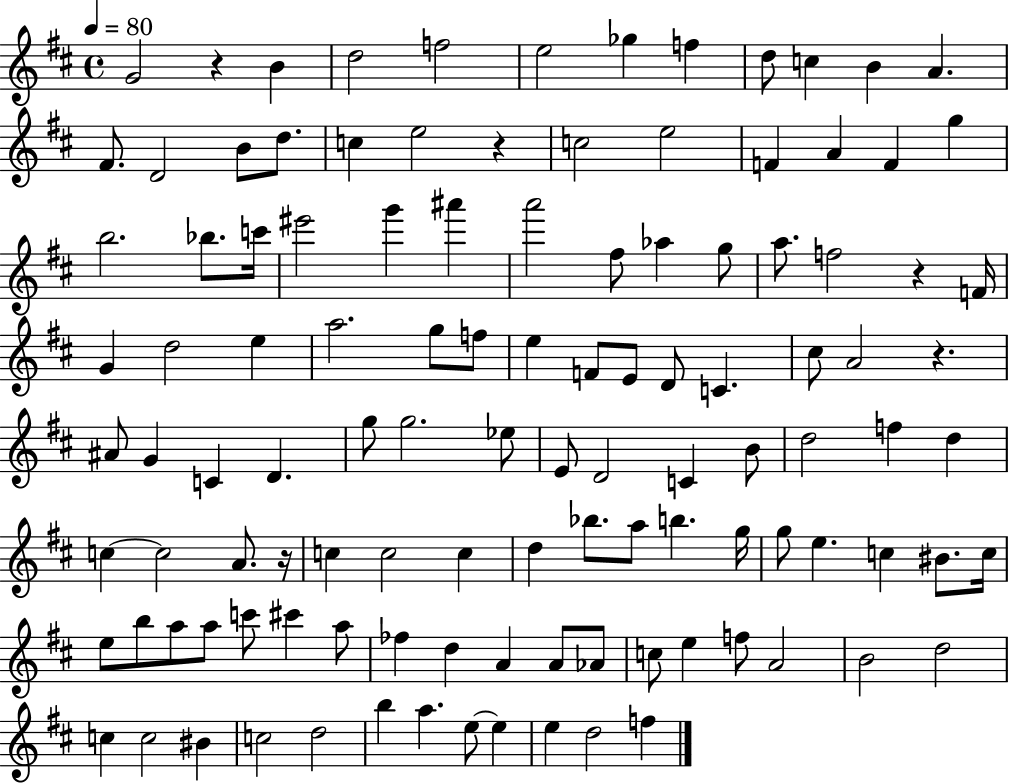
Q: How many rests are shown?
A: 5